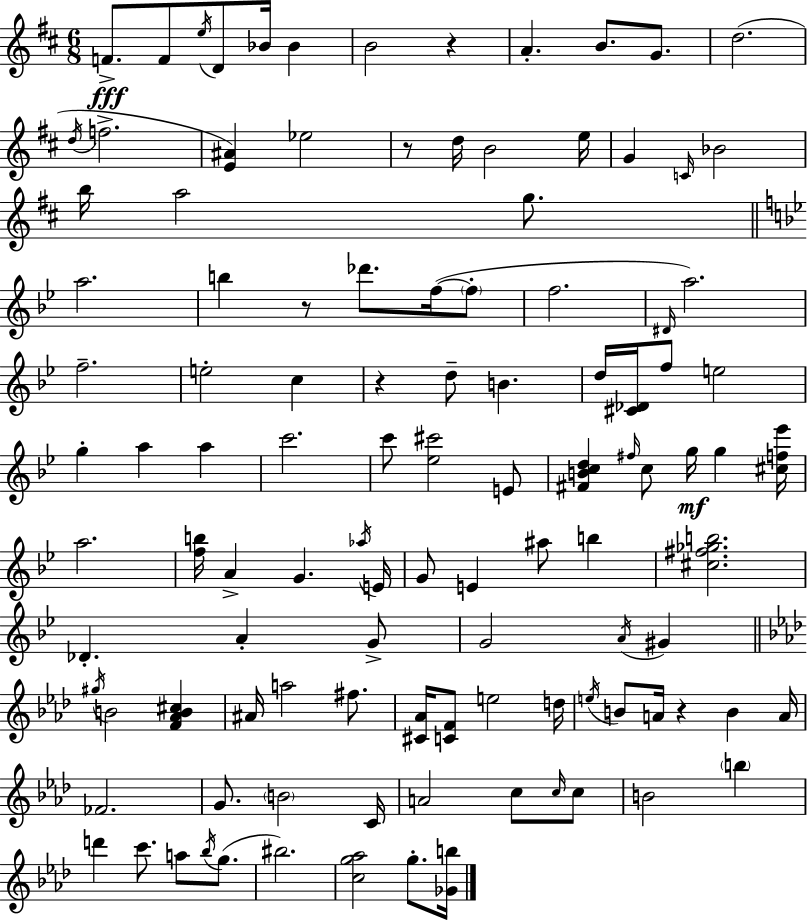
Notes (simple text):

F4/e. F4/e {E5/s} D4/e Bb4/s Bb4/q B4/h R/q A4/q. B4/e. G4/e. D5/h. {D5/s} F5/h. [E4,A#4]/q Eb5/h R/e D5/s B4/h E5/s G4/q {C4/s} Bb4/h B5/s A5/h G5/e. A5/h. B5/q R/e Db6/e. F5/s F5/e F5/h. {D#4/s} A5/h. F5/h. E5/h C5/q R/q D5/e B4/q. D5/s [C#4,Db4]/s F5/e E5/h G5/q A5/q A5/q C6/h. C6/e [Eb5,C#6]/h E4/e [F#4,B4,C5,D5]/q {F#5/s} C5/e G5/s G5/q [C#5,F5,Eb6]/s A5/h. [F5,B5]/s A4/q G4/q. {Ab5/s} E4/s G4/e E4/q A#5/e B5/q [C#5,F#5,Gb5,B5]/h. Db4/q. A4/q G4/e G4/h {A4/s} G#4/q {G#5/s} B4/h [F4,Ab4,B4,C#5]/q A#4/s A5/h F#5/e. [C#4,Ab4]/s [C4,F4]/e E5/h D5/s {E5/s} B4/e A4/s R/q B4/q A4/s Fb4/h. G4/e. B4/h C4/s A4/h C5/e {C5/s} C5/e B4/h B5/q D6/q C6/e. A5/e {Bb5/s} G5/e. B#5/h. [C5,G5,Ab5]/h G5/e. [Gb4,B5]/s